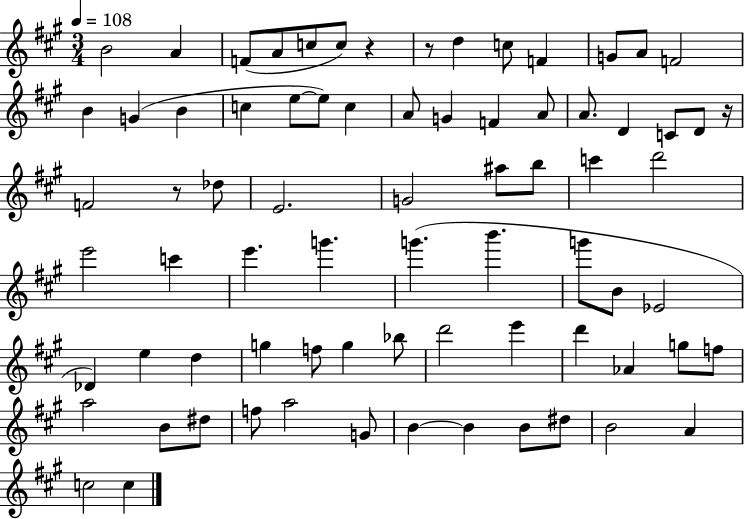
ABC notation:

X:1
T:
M:3/4
L:1/8
Q:1/4=108
K:A
B4 A2 | (=F A =c =c) z2 | z d2 =c =F2 | =G A =F4 |
B2 (=G2 B2 | =c2 e- e) =c2 | A =G2 =F2 A | A3/2 D2 =C D z/2 |
=F4 z _d | E6 | =G4 ^a b | =c'2 d'4 |
e'4 =c'2 | e'3 =g'3 | (=g'3 b'3 | =g' B _E4 |
_D2) e2 =d2 | =g2 =f =g2 _b | d'4 e'2 | d'2 _A2 =g =f |
a4 B ^d | =f a4 =G | B2- B2 B ^d | B4 A2 |
=c4 =c2 |]